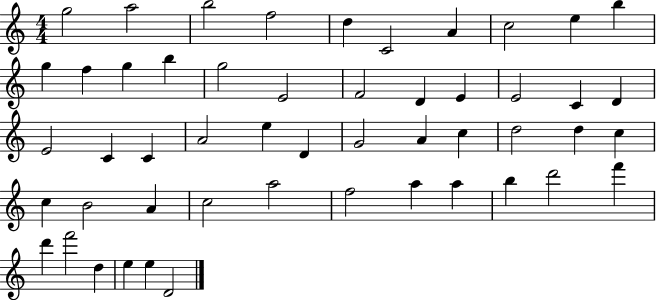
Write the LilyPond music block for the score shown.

{
  \clef treble
  \numericTimeSignature
  \time 4/4
  \key c \major
  g''2 a''2 | b''2 f''2 | d''4 c'2 a'4 | c''2 e''4 b''4 | \break g''4 f''4 g''4 b''4 | g''2 e'2 | f'2 d'4 e'4 | e'2 c'4 d'4 | \break e'2 c'4 c'4 | a'2 e''4 d'4 | g'2 a'4 c''4 | d''2 d''4 c''4 | \break c''4 b'2 a'4 | c''2 a''2 | f''2 a''4 a''4 | b''4 d'''2 f'''4 | \break d'''4 f'''2 d''4 | e''4 e''4 d'2 | \bar "|."
}